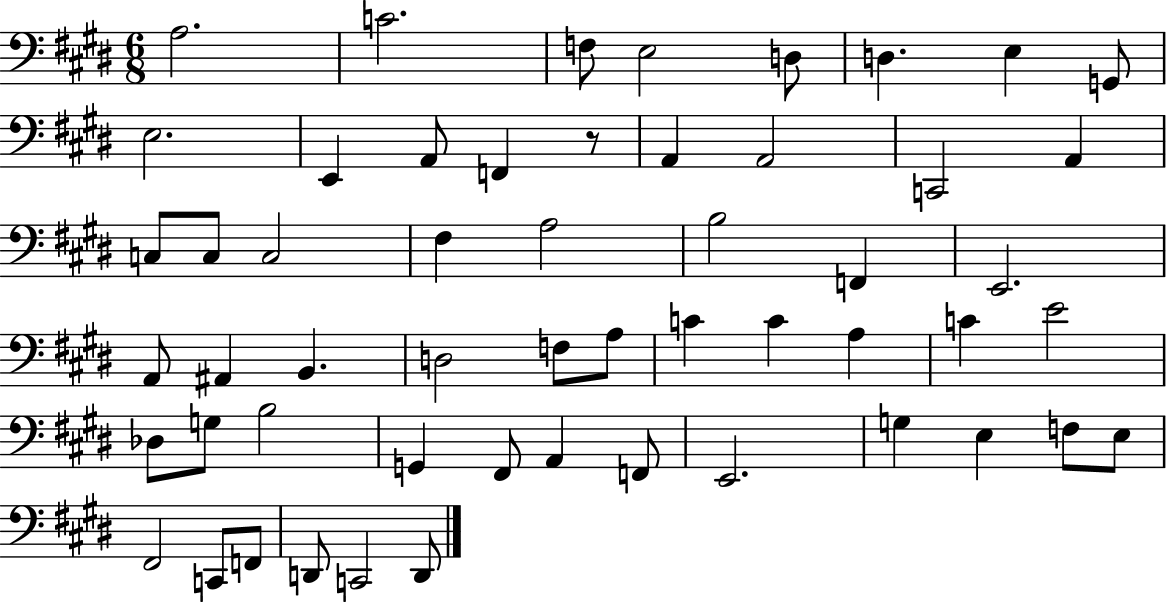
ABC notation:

X:1
T:
M:6/8
L:1/8
K:E clef=bass
A,6 | =C6 | =F, E,4 =D, | =D,3 E,2 =G,, |
E,6 | E,,2 A,, =F,,2 z | A,,2 A,,4 | =C,,4 A,,2 |
=C, =C, =C,4 | F,2 A,4 | B,4 =F,,2 | E,,6 |
A,, ^A,,2 B,,3 | =D,4 =F, A, | =C2 =C2 A,2 | =C2 E4 |
_D, =G, B,4 | =G,,2 F,, A,,2 =F,, | E,,6 | =G,2 E,2 =F, E, |
F,,4 =C,, =F,, | =D,, =C,,4 =D,, |]